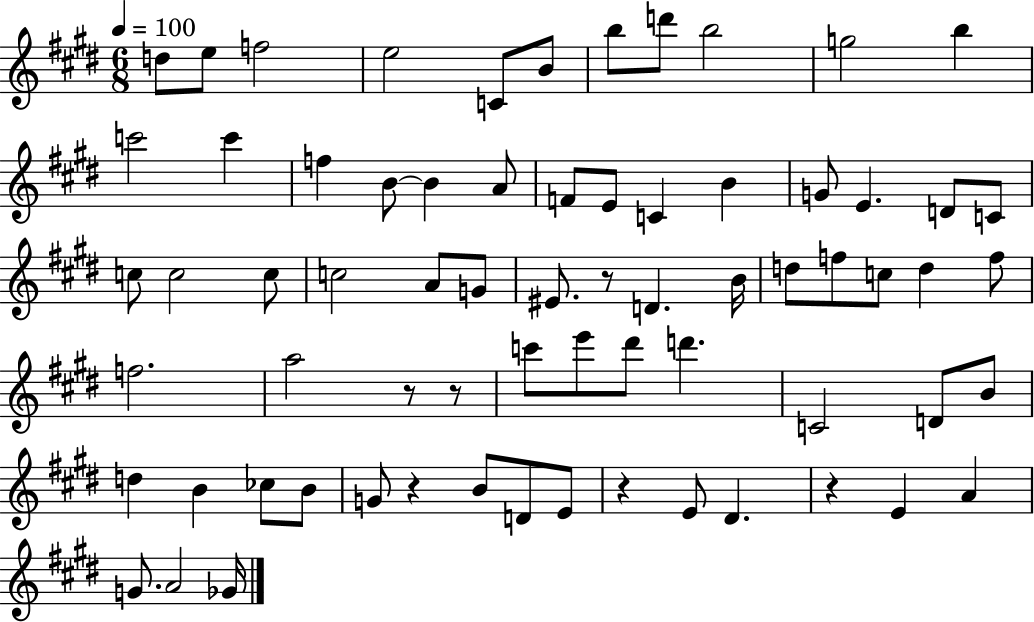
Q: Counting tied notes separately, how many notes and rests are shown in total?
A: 69